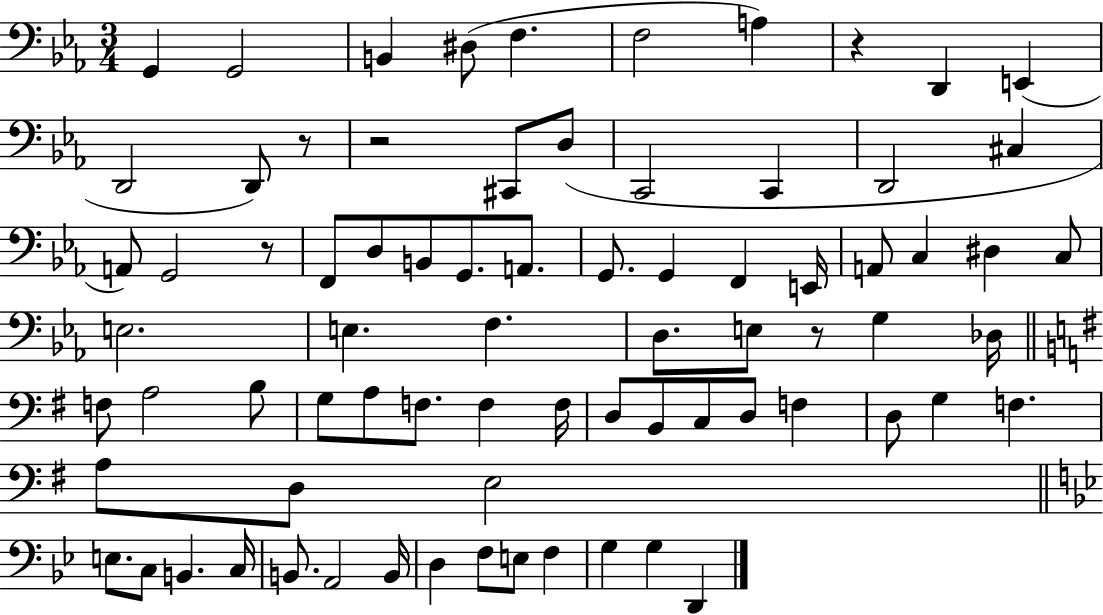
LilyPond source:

{
  \clef bass
  \numericTimeSignature
  \time 3/4
  \key ees \major
  g,4 g,2 | b,4 dis8( f4. | f2 a4) | r4 d,4 e,4( | \break d,2 d,8) r8 | r2 cis,8 d8( | c,2 c,4 | d,2 cis4 | \break a,8) g,2 r8 | f,8 d8 b,8 g,8. a,8. | g,8. g,4 f,4 e,16 | a,8 c4 dis4 c8 | \break e2. | e4. f4. | d8. e8 r8 g4 des16 | \bar "||" \break \key e \minor f8 a2 b8 | g8 a8 f8. f4 f16 | d8 b,8 c8 d8 f4 | d8 g4 f4. | \break a8 d8 e2 | \bar "||" \break \key bes \major e8. c8 b,4. c16 | b,8. a,2 b,16 | d4 f8 e8 f4 | g4 g4 d,4 | \break \bar "|."
}